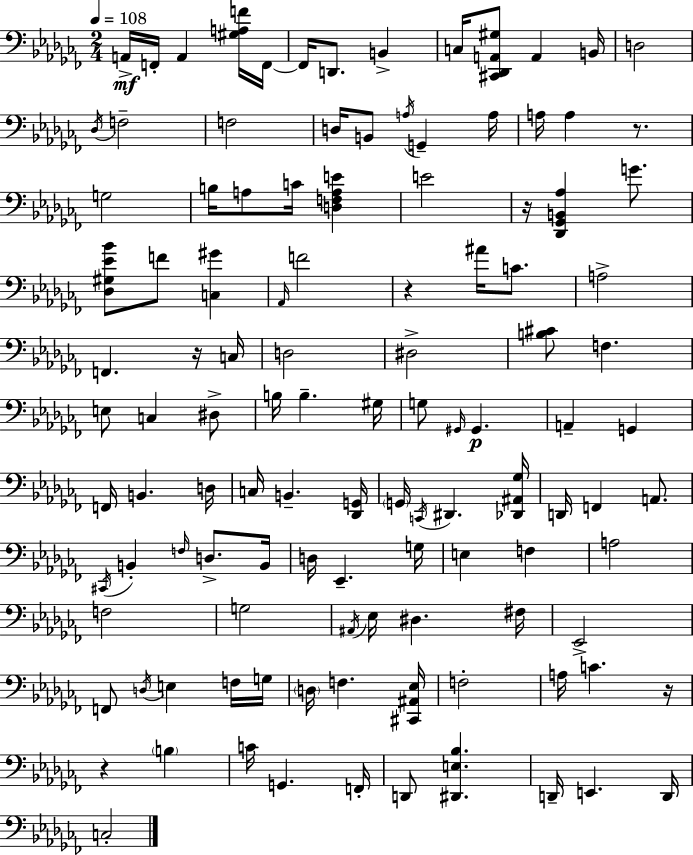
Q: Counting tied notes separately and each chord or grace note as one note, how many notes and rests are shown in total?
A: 114